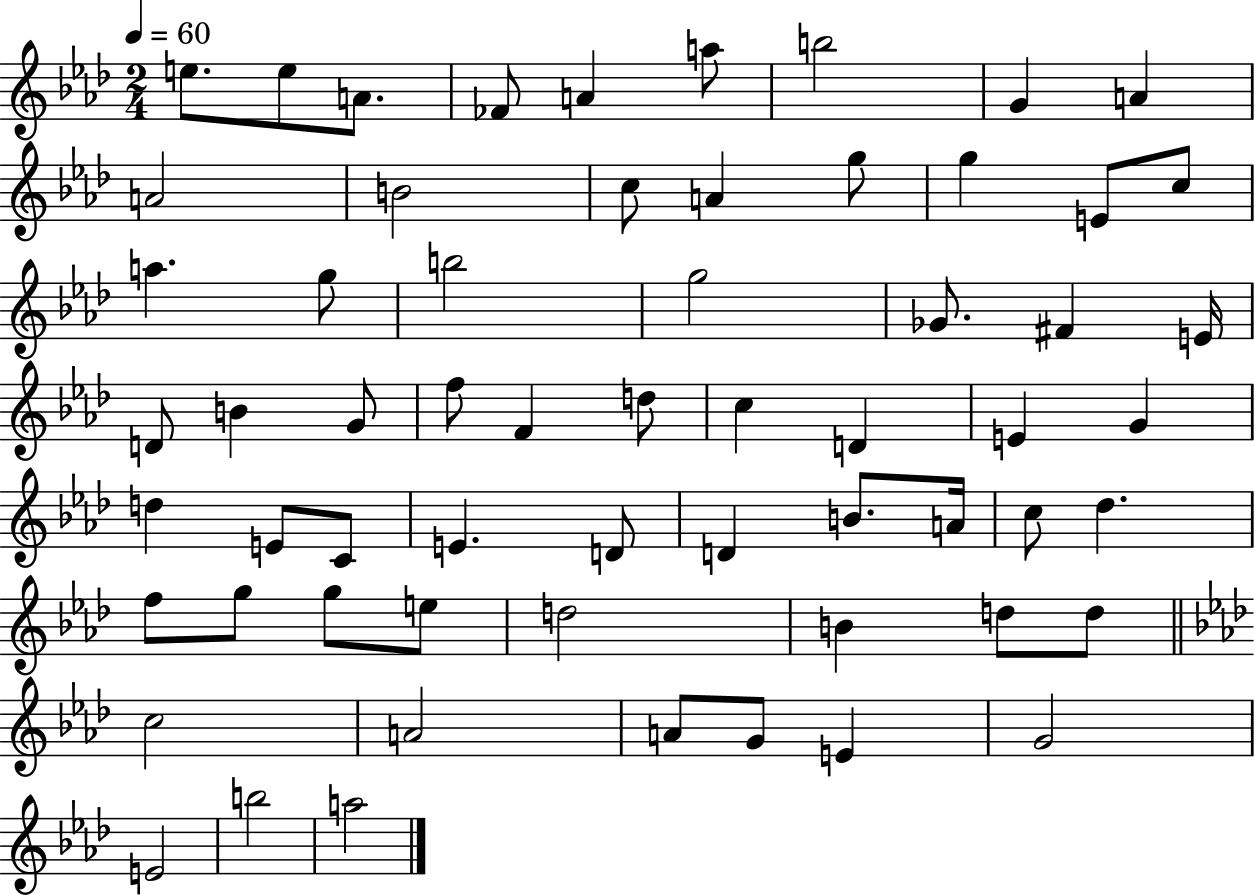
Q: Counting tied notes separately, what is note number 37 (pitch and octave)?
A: C4